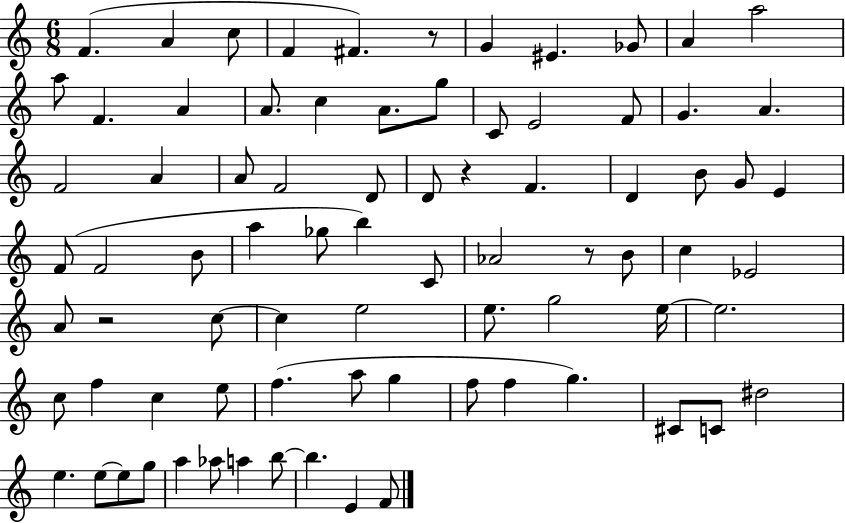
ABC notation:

X:1
T:
M:6/8
L:1/8
K:C
(F3 A2 c | F2 ^F3) z | G2 ^E3 _G | A2 a4 |
a F3 A2 | A3/2 c2 A3/2 g | C E4 F | G3 A3 |
F4 A2 | A F4 D | D z2 F3 | D2 B G E2 |
(F F4 B | a2 _g b2) C | _A4 z B | c2 _E4 |
A z4 c- | c2 e4 | e3/2 g4 e/2- | e6 |
c f2 c2 e | (f3 a g2 | f f2 g3) | ^C =C ^d4 |
e3 e- e g | a2 _a =a2 b- | b3 E2 F |]